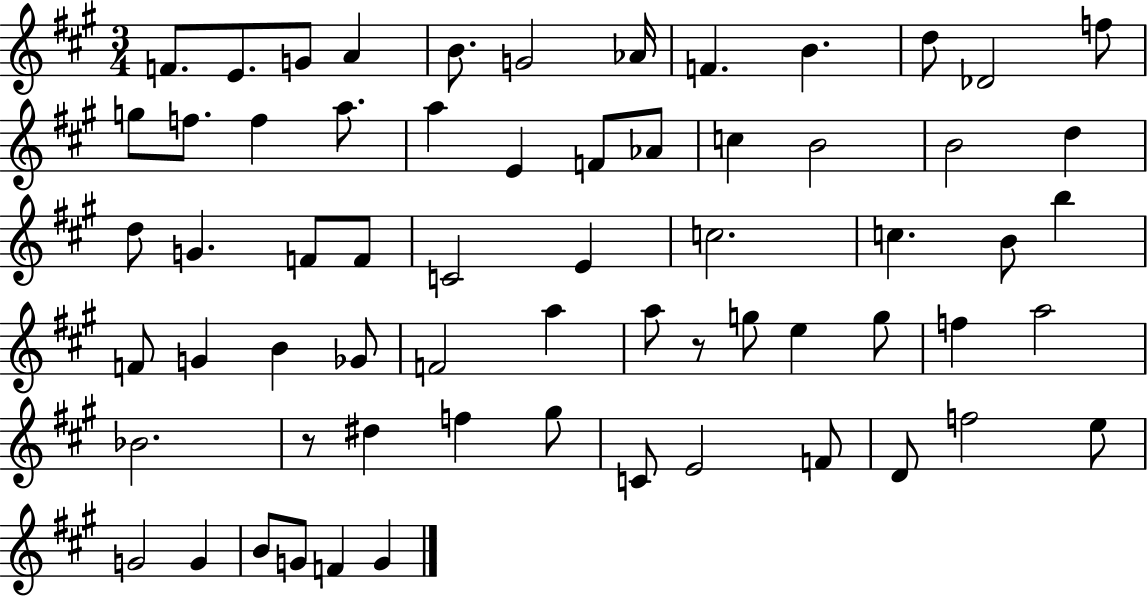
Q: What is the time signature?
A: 3/4